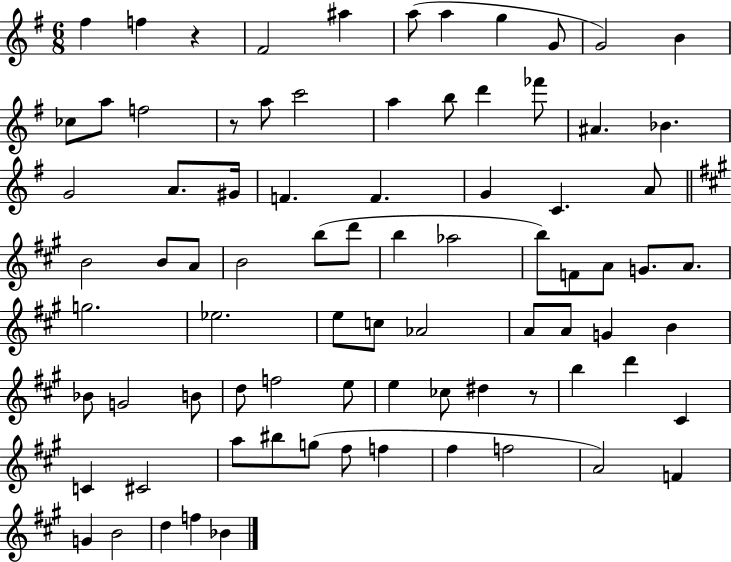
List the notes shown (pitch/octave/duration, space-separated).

F#5/q F5/q R/q F#4/h A#5/q A5/e A5/q G5/q G4/e G4/h B4/q Cb5/e A5/e F5/h R/e A5/e C6/h A5/q B5/e D6/q Fb6/e A#4/q. Bb4/q. G4/h A4/e. G#4/s F4/q. F4/q. G4/q C4/q. A4/e B4/h B4/e A4/e B4/h B5/e D6/e B5/q Ab5/h B5/e F4/e A4/e G4/e. A4/e. G5/h. Eb5/h. E5/e C5/e Ab4/h A4/e A4/e G4/q B4/q Bb4/e G4/h B4/e D5/e F5/h E5/e E5/q Cb5/e D#5/q R/e B5/q D6/q C#4/q C4/q C#4/h A5/e B#5/e G5/e F#5/e F5/q F#5/q F5/h A4/h F4/q G4/q B4/h D5/q F5/q Bb4/q